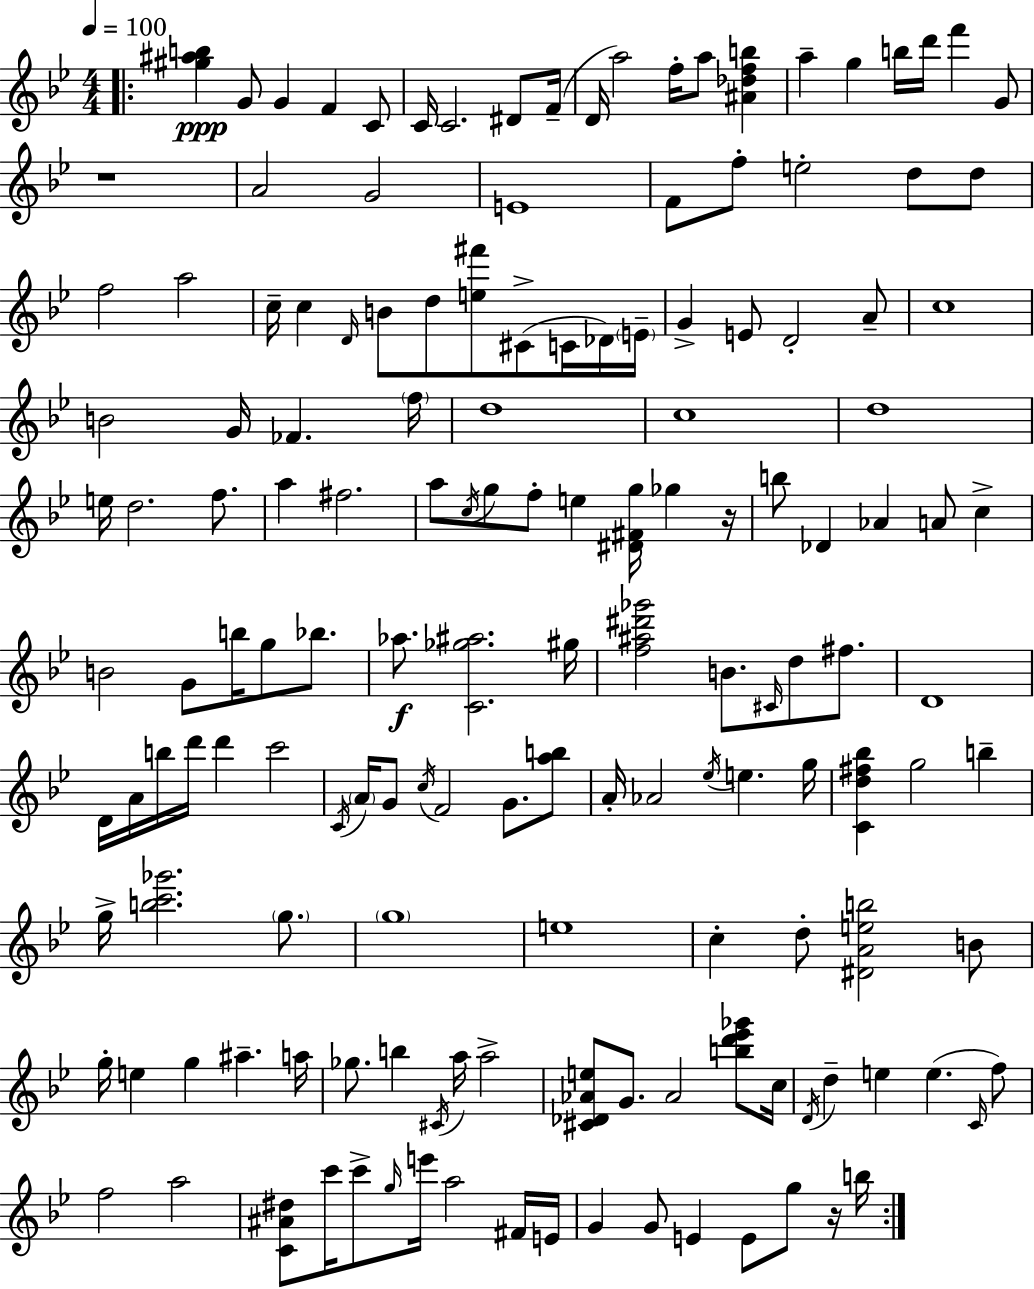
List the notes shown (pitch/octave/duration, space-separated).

[G#5,A#5,B5]/q G4/e G4/q F4/q C4/e C4/s C4/h. D#4/e F4/s D4/s A5/h F5/s A5/e [A#4,Db5,F5,B5]/q A5/q G5/q B5/s D6/s F6/q G4/e R/w A4/h G4/h E4/w F4/e F5/e E5/h D5/e D5/e F5/h A5/h C5/s C5/q {D4/s} B4/e D5/e [E5,F#6]/e C#4/e C4/s Db4/s E4/s G4/q E4/e D4/h A4/e C5/w B4/h G4/s Fb4/q. F5/s D5/w C5/w D5/w E5/s D5/h. F5/e. A5/q F#5/h. A5/e {C5/s} G5/e F5/e E5/q [D#4,F#4,G5]/s Gb5/q R/s B5/e Db4/q Ab4/q A4/e C5/q B4/h G4/e B5/s G5/e Bb5/e. Ab5/e. [C4,Gb5,A#5]/h. G#5/s [F5,A#5,D#6,Gb6]/h B4/e. {C#4/s} D5/e F#5/e. D4/w D4/s A4/s B5/s D6/s D6/q C6/h {C4/s} A4/s G4/e {C5/s} F4/h G4/e. [A5,B5]/e A4/s Ab4/h {Eb5/s} E5/q. G5/s [C4,D5,F#5,Bb5]/q G5/h B5/q G5/s [B5,C6,Gb6]/h. G5/e. G5/w E5/w C5/q D5/e [D#4,A4,E5,B5]/h B4/e G5/s E5/q G5/q A#5/q. A5/s Gb5/e. B5/q {C#4/s} A5/s A5/h [C#4,Db4,Ab4,E5]/e G4/e. Ab4/h [B5,D6,Eb6,Gb6]/e C5/s {D4/s} D5/q E5/q E5/q. {C4/s} F5/e F5/h A5/h [C4,A#4,D#5]/e C6/s C6/e {G5/s} E6/s A5/h F#4/s E4/s G4/q G4/e E4/q E4/e G5/e R/s B5/s